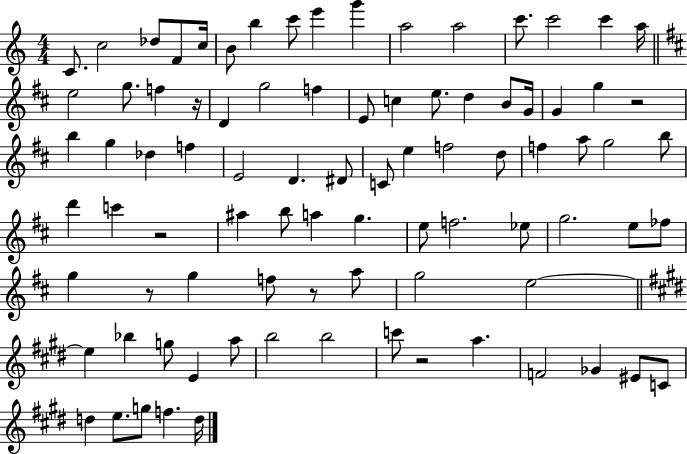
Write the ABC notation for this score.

X:1
T:
M:4/4
L:1/8
K:C
C3/2 c4 _d F c/2 | B b2 c' e'2 g'2 | a4 a4 | c'3/2 c'4 c'2 a/2 ||
K:D
e4 g3/2 =f2 z/2 | D2 g4 =f2 | E =c2 e3/2 d2 B G/2 | G2 g2 z4 |
b2 g2 _d2 =f2 | E4 D3 ^D | =C e2 =f4 d | =f2 a g4 b |
d'2 =c'2 z4 | ^a2 b =a2 g3 | e =f6 _e | g6 e _f |
g2 z g2 =f z a | g4 e4- ||
K:E
e2 _b2 =g E2 a | b4 b4 | =c' z4 a3 | =F4 _G2 ^E =C |
=d2 e3/2 =g =f3 =d/2 |]